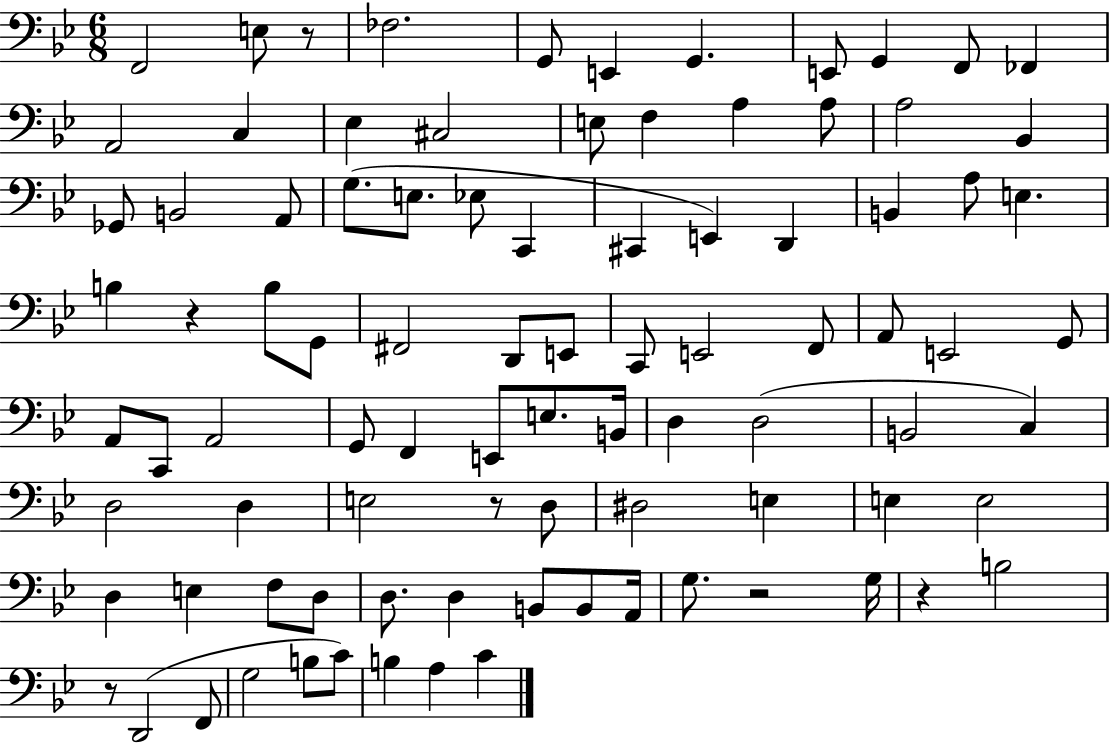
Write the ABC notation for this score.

X:1
T:
M:6/8
L:1/8
K:Bb clef=bass
F,,4 =E, z | _F,6 | G,, =E,,2 G,,3 | =E,, G,,2 F,, _F,,2 |
A,,4 C,2 | E,2 ^C,4 | =E, F,2 A,2 A, | A,4 B,,2 |
_G,, =B,,4 A,, | (G,3/2 =E,3/2 _E, C,,2 | ^C,,2 =E,,2) D,,2 | =B,,2 A, =E,3 |
=B,2 z2 =B, G,, | ^F,,4 D,, =E,, | C,, =E,,4 F,, | A,, =E,,4 G,, |
A,, C,, A,,4 | G,, F,,2 =E,, =E,3/2 =B,,/2 | D,2 (D,4 | =B,,4 C,2) |
D,4 D,2 | =E,4 z D, | ^D,4 =E,2 | =E,2 =E,4 |
D,2 =E,2 F, D, | D,3/2 D,2 =B,, =B,, A,,/2 | G,3/2 z4 G,/2 | z2 =B,4 |
z (D,,4 F,, | G,4 =B, C) | =B,2 A,2 C2 |]